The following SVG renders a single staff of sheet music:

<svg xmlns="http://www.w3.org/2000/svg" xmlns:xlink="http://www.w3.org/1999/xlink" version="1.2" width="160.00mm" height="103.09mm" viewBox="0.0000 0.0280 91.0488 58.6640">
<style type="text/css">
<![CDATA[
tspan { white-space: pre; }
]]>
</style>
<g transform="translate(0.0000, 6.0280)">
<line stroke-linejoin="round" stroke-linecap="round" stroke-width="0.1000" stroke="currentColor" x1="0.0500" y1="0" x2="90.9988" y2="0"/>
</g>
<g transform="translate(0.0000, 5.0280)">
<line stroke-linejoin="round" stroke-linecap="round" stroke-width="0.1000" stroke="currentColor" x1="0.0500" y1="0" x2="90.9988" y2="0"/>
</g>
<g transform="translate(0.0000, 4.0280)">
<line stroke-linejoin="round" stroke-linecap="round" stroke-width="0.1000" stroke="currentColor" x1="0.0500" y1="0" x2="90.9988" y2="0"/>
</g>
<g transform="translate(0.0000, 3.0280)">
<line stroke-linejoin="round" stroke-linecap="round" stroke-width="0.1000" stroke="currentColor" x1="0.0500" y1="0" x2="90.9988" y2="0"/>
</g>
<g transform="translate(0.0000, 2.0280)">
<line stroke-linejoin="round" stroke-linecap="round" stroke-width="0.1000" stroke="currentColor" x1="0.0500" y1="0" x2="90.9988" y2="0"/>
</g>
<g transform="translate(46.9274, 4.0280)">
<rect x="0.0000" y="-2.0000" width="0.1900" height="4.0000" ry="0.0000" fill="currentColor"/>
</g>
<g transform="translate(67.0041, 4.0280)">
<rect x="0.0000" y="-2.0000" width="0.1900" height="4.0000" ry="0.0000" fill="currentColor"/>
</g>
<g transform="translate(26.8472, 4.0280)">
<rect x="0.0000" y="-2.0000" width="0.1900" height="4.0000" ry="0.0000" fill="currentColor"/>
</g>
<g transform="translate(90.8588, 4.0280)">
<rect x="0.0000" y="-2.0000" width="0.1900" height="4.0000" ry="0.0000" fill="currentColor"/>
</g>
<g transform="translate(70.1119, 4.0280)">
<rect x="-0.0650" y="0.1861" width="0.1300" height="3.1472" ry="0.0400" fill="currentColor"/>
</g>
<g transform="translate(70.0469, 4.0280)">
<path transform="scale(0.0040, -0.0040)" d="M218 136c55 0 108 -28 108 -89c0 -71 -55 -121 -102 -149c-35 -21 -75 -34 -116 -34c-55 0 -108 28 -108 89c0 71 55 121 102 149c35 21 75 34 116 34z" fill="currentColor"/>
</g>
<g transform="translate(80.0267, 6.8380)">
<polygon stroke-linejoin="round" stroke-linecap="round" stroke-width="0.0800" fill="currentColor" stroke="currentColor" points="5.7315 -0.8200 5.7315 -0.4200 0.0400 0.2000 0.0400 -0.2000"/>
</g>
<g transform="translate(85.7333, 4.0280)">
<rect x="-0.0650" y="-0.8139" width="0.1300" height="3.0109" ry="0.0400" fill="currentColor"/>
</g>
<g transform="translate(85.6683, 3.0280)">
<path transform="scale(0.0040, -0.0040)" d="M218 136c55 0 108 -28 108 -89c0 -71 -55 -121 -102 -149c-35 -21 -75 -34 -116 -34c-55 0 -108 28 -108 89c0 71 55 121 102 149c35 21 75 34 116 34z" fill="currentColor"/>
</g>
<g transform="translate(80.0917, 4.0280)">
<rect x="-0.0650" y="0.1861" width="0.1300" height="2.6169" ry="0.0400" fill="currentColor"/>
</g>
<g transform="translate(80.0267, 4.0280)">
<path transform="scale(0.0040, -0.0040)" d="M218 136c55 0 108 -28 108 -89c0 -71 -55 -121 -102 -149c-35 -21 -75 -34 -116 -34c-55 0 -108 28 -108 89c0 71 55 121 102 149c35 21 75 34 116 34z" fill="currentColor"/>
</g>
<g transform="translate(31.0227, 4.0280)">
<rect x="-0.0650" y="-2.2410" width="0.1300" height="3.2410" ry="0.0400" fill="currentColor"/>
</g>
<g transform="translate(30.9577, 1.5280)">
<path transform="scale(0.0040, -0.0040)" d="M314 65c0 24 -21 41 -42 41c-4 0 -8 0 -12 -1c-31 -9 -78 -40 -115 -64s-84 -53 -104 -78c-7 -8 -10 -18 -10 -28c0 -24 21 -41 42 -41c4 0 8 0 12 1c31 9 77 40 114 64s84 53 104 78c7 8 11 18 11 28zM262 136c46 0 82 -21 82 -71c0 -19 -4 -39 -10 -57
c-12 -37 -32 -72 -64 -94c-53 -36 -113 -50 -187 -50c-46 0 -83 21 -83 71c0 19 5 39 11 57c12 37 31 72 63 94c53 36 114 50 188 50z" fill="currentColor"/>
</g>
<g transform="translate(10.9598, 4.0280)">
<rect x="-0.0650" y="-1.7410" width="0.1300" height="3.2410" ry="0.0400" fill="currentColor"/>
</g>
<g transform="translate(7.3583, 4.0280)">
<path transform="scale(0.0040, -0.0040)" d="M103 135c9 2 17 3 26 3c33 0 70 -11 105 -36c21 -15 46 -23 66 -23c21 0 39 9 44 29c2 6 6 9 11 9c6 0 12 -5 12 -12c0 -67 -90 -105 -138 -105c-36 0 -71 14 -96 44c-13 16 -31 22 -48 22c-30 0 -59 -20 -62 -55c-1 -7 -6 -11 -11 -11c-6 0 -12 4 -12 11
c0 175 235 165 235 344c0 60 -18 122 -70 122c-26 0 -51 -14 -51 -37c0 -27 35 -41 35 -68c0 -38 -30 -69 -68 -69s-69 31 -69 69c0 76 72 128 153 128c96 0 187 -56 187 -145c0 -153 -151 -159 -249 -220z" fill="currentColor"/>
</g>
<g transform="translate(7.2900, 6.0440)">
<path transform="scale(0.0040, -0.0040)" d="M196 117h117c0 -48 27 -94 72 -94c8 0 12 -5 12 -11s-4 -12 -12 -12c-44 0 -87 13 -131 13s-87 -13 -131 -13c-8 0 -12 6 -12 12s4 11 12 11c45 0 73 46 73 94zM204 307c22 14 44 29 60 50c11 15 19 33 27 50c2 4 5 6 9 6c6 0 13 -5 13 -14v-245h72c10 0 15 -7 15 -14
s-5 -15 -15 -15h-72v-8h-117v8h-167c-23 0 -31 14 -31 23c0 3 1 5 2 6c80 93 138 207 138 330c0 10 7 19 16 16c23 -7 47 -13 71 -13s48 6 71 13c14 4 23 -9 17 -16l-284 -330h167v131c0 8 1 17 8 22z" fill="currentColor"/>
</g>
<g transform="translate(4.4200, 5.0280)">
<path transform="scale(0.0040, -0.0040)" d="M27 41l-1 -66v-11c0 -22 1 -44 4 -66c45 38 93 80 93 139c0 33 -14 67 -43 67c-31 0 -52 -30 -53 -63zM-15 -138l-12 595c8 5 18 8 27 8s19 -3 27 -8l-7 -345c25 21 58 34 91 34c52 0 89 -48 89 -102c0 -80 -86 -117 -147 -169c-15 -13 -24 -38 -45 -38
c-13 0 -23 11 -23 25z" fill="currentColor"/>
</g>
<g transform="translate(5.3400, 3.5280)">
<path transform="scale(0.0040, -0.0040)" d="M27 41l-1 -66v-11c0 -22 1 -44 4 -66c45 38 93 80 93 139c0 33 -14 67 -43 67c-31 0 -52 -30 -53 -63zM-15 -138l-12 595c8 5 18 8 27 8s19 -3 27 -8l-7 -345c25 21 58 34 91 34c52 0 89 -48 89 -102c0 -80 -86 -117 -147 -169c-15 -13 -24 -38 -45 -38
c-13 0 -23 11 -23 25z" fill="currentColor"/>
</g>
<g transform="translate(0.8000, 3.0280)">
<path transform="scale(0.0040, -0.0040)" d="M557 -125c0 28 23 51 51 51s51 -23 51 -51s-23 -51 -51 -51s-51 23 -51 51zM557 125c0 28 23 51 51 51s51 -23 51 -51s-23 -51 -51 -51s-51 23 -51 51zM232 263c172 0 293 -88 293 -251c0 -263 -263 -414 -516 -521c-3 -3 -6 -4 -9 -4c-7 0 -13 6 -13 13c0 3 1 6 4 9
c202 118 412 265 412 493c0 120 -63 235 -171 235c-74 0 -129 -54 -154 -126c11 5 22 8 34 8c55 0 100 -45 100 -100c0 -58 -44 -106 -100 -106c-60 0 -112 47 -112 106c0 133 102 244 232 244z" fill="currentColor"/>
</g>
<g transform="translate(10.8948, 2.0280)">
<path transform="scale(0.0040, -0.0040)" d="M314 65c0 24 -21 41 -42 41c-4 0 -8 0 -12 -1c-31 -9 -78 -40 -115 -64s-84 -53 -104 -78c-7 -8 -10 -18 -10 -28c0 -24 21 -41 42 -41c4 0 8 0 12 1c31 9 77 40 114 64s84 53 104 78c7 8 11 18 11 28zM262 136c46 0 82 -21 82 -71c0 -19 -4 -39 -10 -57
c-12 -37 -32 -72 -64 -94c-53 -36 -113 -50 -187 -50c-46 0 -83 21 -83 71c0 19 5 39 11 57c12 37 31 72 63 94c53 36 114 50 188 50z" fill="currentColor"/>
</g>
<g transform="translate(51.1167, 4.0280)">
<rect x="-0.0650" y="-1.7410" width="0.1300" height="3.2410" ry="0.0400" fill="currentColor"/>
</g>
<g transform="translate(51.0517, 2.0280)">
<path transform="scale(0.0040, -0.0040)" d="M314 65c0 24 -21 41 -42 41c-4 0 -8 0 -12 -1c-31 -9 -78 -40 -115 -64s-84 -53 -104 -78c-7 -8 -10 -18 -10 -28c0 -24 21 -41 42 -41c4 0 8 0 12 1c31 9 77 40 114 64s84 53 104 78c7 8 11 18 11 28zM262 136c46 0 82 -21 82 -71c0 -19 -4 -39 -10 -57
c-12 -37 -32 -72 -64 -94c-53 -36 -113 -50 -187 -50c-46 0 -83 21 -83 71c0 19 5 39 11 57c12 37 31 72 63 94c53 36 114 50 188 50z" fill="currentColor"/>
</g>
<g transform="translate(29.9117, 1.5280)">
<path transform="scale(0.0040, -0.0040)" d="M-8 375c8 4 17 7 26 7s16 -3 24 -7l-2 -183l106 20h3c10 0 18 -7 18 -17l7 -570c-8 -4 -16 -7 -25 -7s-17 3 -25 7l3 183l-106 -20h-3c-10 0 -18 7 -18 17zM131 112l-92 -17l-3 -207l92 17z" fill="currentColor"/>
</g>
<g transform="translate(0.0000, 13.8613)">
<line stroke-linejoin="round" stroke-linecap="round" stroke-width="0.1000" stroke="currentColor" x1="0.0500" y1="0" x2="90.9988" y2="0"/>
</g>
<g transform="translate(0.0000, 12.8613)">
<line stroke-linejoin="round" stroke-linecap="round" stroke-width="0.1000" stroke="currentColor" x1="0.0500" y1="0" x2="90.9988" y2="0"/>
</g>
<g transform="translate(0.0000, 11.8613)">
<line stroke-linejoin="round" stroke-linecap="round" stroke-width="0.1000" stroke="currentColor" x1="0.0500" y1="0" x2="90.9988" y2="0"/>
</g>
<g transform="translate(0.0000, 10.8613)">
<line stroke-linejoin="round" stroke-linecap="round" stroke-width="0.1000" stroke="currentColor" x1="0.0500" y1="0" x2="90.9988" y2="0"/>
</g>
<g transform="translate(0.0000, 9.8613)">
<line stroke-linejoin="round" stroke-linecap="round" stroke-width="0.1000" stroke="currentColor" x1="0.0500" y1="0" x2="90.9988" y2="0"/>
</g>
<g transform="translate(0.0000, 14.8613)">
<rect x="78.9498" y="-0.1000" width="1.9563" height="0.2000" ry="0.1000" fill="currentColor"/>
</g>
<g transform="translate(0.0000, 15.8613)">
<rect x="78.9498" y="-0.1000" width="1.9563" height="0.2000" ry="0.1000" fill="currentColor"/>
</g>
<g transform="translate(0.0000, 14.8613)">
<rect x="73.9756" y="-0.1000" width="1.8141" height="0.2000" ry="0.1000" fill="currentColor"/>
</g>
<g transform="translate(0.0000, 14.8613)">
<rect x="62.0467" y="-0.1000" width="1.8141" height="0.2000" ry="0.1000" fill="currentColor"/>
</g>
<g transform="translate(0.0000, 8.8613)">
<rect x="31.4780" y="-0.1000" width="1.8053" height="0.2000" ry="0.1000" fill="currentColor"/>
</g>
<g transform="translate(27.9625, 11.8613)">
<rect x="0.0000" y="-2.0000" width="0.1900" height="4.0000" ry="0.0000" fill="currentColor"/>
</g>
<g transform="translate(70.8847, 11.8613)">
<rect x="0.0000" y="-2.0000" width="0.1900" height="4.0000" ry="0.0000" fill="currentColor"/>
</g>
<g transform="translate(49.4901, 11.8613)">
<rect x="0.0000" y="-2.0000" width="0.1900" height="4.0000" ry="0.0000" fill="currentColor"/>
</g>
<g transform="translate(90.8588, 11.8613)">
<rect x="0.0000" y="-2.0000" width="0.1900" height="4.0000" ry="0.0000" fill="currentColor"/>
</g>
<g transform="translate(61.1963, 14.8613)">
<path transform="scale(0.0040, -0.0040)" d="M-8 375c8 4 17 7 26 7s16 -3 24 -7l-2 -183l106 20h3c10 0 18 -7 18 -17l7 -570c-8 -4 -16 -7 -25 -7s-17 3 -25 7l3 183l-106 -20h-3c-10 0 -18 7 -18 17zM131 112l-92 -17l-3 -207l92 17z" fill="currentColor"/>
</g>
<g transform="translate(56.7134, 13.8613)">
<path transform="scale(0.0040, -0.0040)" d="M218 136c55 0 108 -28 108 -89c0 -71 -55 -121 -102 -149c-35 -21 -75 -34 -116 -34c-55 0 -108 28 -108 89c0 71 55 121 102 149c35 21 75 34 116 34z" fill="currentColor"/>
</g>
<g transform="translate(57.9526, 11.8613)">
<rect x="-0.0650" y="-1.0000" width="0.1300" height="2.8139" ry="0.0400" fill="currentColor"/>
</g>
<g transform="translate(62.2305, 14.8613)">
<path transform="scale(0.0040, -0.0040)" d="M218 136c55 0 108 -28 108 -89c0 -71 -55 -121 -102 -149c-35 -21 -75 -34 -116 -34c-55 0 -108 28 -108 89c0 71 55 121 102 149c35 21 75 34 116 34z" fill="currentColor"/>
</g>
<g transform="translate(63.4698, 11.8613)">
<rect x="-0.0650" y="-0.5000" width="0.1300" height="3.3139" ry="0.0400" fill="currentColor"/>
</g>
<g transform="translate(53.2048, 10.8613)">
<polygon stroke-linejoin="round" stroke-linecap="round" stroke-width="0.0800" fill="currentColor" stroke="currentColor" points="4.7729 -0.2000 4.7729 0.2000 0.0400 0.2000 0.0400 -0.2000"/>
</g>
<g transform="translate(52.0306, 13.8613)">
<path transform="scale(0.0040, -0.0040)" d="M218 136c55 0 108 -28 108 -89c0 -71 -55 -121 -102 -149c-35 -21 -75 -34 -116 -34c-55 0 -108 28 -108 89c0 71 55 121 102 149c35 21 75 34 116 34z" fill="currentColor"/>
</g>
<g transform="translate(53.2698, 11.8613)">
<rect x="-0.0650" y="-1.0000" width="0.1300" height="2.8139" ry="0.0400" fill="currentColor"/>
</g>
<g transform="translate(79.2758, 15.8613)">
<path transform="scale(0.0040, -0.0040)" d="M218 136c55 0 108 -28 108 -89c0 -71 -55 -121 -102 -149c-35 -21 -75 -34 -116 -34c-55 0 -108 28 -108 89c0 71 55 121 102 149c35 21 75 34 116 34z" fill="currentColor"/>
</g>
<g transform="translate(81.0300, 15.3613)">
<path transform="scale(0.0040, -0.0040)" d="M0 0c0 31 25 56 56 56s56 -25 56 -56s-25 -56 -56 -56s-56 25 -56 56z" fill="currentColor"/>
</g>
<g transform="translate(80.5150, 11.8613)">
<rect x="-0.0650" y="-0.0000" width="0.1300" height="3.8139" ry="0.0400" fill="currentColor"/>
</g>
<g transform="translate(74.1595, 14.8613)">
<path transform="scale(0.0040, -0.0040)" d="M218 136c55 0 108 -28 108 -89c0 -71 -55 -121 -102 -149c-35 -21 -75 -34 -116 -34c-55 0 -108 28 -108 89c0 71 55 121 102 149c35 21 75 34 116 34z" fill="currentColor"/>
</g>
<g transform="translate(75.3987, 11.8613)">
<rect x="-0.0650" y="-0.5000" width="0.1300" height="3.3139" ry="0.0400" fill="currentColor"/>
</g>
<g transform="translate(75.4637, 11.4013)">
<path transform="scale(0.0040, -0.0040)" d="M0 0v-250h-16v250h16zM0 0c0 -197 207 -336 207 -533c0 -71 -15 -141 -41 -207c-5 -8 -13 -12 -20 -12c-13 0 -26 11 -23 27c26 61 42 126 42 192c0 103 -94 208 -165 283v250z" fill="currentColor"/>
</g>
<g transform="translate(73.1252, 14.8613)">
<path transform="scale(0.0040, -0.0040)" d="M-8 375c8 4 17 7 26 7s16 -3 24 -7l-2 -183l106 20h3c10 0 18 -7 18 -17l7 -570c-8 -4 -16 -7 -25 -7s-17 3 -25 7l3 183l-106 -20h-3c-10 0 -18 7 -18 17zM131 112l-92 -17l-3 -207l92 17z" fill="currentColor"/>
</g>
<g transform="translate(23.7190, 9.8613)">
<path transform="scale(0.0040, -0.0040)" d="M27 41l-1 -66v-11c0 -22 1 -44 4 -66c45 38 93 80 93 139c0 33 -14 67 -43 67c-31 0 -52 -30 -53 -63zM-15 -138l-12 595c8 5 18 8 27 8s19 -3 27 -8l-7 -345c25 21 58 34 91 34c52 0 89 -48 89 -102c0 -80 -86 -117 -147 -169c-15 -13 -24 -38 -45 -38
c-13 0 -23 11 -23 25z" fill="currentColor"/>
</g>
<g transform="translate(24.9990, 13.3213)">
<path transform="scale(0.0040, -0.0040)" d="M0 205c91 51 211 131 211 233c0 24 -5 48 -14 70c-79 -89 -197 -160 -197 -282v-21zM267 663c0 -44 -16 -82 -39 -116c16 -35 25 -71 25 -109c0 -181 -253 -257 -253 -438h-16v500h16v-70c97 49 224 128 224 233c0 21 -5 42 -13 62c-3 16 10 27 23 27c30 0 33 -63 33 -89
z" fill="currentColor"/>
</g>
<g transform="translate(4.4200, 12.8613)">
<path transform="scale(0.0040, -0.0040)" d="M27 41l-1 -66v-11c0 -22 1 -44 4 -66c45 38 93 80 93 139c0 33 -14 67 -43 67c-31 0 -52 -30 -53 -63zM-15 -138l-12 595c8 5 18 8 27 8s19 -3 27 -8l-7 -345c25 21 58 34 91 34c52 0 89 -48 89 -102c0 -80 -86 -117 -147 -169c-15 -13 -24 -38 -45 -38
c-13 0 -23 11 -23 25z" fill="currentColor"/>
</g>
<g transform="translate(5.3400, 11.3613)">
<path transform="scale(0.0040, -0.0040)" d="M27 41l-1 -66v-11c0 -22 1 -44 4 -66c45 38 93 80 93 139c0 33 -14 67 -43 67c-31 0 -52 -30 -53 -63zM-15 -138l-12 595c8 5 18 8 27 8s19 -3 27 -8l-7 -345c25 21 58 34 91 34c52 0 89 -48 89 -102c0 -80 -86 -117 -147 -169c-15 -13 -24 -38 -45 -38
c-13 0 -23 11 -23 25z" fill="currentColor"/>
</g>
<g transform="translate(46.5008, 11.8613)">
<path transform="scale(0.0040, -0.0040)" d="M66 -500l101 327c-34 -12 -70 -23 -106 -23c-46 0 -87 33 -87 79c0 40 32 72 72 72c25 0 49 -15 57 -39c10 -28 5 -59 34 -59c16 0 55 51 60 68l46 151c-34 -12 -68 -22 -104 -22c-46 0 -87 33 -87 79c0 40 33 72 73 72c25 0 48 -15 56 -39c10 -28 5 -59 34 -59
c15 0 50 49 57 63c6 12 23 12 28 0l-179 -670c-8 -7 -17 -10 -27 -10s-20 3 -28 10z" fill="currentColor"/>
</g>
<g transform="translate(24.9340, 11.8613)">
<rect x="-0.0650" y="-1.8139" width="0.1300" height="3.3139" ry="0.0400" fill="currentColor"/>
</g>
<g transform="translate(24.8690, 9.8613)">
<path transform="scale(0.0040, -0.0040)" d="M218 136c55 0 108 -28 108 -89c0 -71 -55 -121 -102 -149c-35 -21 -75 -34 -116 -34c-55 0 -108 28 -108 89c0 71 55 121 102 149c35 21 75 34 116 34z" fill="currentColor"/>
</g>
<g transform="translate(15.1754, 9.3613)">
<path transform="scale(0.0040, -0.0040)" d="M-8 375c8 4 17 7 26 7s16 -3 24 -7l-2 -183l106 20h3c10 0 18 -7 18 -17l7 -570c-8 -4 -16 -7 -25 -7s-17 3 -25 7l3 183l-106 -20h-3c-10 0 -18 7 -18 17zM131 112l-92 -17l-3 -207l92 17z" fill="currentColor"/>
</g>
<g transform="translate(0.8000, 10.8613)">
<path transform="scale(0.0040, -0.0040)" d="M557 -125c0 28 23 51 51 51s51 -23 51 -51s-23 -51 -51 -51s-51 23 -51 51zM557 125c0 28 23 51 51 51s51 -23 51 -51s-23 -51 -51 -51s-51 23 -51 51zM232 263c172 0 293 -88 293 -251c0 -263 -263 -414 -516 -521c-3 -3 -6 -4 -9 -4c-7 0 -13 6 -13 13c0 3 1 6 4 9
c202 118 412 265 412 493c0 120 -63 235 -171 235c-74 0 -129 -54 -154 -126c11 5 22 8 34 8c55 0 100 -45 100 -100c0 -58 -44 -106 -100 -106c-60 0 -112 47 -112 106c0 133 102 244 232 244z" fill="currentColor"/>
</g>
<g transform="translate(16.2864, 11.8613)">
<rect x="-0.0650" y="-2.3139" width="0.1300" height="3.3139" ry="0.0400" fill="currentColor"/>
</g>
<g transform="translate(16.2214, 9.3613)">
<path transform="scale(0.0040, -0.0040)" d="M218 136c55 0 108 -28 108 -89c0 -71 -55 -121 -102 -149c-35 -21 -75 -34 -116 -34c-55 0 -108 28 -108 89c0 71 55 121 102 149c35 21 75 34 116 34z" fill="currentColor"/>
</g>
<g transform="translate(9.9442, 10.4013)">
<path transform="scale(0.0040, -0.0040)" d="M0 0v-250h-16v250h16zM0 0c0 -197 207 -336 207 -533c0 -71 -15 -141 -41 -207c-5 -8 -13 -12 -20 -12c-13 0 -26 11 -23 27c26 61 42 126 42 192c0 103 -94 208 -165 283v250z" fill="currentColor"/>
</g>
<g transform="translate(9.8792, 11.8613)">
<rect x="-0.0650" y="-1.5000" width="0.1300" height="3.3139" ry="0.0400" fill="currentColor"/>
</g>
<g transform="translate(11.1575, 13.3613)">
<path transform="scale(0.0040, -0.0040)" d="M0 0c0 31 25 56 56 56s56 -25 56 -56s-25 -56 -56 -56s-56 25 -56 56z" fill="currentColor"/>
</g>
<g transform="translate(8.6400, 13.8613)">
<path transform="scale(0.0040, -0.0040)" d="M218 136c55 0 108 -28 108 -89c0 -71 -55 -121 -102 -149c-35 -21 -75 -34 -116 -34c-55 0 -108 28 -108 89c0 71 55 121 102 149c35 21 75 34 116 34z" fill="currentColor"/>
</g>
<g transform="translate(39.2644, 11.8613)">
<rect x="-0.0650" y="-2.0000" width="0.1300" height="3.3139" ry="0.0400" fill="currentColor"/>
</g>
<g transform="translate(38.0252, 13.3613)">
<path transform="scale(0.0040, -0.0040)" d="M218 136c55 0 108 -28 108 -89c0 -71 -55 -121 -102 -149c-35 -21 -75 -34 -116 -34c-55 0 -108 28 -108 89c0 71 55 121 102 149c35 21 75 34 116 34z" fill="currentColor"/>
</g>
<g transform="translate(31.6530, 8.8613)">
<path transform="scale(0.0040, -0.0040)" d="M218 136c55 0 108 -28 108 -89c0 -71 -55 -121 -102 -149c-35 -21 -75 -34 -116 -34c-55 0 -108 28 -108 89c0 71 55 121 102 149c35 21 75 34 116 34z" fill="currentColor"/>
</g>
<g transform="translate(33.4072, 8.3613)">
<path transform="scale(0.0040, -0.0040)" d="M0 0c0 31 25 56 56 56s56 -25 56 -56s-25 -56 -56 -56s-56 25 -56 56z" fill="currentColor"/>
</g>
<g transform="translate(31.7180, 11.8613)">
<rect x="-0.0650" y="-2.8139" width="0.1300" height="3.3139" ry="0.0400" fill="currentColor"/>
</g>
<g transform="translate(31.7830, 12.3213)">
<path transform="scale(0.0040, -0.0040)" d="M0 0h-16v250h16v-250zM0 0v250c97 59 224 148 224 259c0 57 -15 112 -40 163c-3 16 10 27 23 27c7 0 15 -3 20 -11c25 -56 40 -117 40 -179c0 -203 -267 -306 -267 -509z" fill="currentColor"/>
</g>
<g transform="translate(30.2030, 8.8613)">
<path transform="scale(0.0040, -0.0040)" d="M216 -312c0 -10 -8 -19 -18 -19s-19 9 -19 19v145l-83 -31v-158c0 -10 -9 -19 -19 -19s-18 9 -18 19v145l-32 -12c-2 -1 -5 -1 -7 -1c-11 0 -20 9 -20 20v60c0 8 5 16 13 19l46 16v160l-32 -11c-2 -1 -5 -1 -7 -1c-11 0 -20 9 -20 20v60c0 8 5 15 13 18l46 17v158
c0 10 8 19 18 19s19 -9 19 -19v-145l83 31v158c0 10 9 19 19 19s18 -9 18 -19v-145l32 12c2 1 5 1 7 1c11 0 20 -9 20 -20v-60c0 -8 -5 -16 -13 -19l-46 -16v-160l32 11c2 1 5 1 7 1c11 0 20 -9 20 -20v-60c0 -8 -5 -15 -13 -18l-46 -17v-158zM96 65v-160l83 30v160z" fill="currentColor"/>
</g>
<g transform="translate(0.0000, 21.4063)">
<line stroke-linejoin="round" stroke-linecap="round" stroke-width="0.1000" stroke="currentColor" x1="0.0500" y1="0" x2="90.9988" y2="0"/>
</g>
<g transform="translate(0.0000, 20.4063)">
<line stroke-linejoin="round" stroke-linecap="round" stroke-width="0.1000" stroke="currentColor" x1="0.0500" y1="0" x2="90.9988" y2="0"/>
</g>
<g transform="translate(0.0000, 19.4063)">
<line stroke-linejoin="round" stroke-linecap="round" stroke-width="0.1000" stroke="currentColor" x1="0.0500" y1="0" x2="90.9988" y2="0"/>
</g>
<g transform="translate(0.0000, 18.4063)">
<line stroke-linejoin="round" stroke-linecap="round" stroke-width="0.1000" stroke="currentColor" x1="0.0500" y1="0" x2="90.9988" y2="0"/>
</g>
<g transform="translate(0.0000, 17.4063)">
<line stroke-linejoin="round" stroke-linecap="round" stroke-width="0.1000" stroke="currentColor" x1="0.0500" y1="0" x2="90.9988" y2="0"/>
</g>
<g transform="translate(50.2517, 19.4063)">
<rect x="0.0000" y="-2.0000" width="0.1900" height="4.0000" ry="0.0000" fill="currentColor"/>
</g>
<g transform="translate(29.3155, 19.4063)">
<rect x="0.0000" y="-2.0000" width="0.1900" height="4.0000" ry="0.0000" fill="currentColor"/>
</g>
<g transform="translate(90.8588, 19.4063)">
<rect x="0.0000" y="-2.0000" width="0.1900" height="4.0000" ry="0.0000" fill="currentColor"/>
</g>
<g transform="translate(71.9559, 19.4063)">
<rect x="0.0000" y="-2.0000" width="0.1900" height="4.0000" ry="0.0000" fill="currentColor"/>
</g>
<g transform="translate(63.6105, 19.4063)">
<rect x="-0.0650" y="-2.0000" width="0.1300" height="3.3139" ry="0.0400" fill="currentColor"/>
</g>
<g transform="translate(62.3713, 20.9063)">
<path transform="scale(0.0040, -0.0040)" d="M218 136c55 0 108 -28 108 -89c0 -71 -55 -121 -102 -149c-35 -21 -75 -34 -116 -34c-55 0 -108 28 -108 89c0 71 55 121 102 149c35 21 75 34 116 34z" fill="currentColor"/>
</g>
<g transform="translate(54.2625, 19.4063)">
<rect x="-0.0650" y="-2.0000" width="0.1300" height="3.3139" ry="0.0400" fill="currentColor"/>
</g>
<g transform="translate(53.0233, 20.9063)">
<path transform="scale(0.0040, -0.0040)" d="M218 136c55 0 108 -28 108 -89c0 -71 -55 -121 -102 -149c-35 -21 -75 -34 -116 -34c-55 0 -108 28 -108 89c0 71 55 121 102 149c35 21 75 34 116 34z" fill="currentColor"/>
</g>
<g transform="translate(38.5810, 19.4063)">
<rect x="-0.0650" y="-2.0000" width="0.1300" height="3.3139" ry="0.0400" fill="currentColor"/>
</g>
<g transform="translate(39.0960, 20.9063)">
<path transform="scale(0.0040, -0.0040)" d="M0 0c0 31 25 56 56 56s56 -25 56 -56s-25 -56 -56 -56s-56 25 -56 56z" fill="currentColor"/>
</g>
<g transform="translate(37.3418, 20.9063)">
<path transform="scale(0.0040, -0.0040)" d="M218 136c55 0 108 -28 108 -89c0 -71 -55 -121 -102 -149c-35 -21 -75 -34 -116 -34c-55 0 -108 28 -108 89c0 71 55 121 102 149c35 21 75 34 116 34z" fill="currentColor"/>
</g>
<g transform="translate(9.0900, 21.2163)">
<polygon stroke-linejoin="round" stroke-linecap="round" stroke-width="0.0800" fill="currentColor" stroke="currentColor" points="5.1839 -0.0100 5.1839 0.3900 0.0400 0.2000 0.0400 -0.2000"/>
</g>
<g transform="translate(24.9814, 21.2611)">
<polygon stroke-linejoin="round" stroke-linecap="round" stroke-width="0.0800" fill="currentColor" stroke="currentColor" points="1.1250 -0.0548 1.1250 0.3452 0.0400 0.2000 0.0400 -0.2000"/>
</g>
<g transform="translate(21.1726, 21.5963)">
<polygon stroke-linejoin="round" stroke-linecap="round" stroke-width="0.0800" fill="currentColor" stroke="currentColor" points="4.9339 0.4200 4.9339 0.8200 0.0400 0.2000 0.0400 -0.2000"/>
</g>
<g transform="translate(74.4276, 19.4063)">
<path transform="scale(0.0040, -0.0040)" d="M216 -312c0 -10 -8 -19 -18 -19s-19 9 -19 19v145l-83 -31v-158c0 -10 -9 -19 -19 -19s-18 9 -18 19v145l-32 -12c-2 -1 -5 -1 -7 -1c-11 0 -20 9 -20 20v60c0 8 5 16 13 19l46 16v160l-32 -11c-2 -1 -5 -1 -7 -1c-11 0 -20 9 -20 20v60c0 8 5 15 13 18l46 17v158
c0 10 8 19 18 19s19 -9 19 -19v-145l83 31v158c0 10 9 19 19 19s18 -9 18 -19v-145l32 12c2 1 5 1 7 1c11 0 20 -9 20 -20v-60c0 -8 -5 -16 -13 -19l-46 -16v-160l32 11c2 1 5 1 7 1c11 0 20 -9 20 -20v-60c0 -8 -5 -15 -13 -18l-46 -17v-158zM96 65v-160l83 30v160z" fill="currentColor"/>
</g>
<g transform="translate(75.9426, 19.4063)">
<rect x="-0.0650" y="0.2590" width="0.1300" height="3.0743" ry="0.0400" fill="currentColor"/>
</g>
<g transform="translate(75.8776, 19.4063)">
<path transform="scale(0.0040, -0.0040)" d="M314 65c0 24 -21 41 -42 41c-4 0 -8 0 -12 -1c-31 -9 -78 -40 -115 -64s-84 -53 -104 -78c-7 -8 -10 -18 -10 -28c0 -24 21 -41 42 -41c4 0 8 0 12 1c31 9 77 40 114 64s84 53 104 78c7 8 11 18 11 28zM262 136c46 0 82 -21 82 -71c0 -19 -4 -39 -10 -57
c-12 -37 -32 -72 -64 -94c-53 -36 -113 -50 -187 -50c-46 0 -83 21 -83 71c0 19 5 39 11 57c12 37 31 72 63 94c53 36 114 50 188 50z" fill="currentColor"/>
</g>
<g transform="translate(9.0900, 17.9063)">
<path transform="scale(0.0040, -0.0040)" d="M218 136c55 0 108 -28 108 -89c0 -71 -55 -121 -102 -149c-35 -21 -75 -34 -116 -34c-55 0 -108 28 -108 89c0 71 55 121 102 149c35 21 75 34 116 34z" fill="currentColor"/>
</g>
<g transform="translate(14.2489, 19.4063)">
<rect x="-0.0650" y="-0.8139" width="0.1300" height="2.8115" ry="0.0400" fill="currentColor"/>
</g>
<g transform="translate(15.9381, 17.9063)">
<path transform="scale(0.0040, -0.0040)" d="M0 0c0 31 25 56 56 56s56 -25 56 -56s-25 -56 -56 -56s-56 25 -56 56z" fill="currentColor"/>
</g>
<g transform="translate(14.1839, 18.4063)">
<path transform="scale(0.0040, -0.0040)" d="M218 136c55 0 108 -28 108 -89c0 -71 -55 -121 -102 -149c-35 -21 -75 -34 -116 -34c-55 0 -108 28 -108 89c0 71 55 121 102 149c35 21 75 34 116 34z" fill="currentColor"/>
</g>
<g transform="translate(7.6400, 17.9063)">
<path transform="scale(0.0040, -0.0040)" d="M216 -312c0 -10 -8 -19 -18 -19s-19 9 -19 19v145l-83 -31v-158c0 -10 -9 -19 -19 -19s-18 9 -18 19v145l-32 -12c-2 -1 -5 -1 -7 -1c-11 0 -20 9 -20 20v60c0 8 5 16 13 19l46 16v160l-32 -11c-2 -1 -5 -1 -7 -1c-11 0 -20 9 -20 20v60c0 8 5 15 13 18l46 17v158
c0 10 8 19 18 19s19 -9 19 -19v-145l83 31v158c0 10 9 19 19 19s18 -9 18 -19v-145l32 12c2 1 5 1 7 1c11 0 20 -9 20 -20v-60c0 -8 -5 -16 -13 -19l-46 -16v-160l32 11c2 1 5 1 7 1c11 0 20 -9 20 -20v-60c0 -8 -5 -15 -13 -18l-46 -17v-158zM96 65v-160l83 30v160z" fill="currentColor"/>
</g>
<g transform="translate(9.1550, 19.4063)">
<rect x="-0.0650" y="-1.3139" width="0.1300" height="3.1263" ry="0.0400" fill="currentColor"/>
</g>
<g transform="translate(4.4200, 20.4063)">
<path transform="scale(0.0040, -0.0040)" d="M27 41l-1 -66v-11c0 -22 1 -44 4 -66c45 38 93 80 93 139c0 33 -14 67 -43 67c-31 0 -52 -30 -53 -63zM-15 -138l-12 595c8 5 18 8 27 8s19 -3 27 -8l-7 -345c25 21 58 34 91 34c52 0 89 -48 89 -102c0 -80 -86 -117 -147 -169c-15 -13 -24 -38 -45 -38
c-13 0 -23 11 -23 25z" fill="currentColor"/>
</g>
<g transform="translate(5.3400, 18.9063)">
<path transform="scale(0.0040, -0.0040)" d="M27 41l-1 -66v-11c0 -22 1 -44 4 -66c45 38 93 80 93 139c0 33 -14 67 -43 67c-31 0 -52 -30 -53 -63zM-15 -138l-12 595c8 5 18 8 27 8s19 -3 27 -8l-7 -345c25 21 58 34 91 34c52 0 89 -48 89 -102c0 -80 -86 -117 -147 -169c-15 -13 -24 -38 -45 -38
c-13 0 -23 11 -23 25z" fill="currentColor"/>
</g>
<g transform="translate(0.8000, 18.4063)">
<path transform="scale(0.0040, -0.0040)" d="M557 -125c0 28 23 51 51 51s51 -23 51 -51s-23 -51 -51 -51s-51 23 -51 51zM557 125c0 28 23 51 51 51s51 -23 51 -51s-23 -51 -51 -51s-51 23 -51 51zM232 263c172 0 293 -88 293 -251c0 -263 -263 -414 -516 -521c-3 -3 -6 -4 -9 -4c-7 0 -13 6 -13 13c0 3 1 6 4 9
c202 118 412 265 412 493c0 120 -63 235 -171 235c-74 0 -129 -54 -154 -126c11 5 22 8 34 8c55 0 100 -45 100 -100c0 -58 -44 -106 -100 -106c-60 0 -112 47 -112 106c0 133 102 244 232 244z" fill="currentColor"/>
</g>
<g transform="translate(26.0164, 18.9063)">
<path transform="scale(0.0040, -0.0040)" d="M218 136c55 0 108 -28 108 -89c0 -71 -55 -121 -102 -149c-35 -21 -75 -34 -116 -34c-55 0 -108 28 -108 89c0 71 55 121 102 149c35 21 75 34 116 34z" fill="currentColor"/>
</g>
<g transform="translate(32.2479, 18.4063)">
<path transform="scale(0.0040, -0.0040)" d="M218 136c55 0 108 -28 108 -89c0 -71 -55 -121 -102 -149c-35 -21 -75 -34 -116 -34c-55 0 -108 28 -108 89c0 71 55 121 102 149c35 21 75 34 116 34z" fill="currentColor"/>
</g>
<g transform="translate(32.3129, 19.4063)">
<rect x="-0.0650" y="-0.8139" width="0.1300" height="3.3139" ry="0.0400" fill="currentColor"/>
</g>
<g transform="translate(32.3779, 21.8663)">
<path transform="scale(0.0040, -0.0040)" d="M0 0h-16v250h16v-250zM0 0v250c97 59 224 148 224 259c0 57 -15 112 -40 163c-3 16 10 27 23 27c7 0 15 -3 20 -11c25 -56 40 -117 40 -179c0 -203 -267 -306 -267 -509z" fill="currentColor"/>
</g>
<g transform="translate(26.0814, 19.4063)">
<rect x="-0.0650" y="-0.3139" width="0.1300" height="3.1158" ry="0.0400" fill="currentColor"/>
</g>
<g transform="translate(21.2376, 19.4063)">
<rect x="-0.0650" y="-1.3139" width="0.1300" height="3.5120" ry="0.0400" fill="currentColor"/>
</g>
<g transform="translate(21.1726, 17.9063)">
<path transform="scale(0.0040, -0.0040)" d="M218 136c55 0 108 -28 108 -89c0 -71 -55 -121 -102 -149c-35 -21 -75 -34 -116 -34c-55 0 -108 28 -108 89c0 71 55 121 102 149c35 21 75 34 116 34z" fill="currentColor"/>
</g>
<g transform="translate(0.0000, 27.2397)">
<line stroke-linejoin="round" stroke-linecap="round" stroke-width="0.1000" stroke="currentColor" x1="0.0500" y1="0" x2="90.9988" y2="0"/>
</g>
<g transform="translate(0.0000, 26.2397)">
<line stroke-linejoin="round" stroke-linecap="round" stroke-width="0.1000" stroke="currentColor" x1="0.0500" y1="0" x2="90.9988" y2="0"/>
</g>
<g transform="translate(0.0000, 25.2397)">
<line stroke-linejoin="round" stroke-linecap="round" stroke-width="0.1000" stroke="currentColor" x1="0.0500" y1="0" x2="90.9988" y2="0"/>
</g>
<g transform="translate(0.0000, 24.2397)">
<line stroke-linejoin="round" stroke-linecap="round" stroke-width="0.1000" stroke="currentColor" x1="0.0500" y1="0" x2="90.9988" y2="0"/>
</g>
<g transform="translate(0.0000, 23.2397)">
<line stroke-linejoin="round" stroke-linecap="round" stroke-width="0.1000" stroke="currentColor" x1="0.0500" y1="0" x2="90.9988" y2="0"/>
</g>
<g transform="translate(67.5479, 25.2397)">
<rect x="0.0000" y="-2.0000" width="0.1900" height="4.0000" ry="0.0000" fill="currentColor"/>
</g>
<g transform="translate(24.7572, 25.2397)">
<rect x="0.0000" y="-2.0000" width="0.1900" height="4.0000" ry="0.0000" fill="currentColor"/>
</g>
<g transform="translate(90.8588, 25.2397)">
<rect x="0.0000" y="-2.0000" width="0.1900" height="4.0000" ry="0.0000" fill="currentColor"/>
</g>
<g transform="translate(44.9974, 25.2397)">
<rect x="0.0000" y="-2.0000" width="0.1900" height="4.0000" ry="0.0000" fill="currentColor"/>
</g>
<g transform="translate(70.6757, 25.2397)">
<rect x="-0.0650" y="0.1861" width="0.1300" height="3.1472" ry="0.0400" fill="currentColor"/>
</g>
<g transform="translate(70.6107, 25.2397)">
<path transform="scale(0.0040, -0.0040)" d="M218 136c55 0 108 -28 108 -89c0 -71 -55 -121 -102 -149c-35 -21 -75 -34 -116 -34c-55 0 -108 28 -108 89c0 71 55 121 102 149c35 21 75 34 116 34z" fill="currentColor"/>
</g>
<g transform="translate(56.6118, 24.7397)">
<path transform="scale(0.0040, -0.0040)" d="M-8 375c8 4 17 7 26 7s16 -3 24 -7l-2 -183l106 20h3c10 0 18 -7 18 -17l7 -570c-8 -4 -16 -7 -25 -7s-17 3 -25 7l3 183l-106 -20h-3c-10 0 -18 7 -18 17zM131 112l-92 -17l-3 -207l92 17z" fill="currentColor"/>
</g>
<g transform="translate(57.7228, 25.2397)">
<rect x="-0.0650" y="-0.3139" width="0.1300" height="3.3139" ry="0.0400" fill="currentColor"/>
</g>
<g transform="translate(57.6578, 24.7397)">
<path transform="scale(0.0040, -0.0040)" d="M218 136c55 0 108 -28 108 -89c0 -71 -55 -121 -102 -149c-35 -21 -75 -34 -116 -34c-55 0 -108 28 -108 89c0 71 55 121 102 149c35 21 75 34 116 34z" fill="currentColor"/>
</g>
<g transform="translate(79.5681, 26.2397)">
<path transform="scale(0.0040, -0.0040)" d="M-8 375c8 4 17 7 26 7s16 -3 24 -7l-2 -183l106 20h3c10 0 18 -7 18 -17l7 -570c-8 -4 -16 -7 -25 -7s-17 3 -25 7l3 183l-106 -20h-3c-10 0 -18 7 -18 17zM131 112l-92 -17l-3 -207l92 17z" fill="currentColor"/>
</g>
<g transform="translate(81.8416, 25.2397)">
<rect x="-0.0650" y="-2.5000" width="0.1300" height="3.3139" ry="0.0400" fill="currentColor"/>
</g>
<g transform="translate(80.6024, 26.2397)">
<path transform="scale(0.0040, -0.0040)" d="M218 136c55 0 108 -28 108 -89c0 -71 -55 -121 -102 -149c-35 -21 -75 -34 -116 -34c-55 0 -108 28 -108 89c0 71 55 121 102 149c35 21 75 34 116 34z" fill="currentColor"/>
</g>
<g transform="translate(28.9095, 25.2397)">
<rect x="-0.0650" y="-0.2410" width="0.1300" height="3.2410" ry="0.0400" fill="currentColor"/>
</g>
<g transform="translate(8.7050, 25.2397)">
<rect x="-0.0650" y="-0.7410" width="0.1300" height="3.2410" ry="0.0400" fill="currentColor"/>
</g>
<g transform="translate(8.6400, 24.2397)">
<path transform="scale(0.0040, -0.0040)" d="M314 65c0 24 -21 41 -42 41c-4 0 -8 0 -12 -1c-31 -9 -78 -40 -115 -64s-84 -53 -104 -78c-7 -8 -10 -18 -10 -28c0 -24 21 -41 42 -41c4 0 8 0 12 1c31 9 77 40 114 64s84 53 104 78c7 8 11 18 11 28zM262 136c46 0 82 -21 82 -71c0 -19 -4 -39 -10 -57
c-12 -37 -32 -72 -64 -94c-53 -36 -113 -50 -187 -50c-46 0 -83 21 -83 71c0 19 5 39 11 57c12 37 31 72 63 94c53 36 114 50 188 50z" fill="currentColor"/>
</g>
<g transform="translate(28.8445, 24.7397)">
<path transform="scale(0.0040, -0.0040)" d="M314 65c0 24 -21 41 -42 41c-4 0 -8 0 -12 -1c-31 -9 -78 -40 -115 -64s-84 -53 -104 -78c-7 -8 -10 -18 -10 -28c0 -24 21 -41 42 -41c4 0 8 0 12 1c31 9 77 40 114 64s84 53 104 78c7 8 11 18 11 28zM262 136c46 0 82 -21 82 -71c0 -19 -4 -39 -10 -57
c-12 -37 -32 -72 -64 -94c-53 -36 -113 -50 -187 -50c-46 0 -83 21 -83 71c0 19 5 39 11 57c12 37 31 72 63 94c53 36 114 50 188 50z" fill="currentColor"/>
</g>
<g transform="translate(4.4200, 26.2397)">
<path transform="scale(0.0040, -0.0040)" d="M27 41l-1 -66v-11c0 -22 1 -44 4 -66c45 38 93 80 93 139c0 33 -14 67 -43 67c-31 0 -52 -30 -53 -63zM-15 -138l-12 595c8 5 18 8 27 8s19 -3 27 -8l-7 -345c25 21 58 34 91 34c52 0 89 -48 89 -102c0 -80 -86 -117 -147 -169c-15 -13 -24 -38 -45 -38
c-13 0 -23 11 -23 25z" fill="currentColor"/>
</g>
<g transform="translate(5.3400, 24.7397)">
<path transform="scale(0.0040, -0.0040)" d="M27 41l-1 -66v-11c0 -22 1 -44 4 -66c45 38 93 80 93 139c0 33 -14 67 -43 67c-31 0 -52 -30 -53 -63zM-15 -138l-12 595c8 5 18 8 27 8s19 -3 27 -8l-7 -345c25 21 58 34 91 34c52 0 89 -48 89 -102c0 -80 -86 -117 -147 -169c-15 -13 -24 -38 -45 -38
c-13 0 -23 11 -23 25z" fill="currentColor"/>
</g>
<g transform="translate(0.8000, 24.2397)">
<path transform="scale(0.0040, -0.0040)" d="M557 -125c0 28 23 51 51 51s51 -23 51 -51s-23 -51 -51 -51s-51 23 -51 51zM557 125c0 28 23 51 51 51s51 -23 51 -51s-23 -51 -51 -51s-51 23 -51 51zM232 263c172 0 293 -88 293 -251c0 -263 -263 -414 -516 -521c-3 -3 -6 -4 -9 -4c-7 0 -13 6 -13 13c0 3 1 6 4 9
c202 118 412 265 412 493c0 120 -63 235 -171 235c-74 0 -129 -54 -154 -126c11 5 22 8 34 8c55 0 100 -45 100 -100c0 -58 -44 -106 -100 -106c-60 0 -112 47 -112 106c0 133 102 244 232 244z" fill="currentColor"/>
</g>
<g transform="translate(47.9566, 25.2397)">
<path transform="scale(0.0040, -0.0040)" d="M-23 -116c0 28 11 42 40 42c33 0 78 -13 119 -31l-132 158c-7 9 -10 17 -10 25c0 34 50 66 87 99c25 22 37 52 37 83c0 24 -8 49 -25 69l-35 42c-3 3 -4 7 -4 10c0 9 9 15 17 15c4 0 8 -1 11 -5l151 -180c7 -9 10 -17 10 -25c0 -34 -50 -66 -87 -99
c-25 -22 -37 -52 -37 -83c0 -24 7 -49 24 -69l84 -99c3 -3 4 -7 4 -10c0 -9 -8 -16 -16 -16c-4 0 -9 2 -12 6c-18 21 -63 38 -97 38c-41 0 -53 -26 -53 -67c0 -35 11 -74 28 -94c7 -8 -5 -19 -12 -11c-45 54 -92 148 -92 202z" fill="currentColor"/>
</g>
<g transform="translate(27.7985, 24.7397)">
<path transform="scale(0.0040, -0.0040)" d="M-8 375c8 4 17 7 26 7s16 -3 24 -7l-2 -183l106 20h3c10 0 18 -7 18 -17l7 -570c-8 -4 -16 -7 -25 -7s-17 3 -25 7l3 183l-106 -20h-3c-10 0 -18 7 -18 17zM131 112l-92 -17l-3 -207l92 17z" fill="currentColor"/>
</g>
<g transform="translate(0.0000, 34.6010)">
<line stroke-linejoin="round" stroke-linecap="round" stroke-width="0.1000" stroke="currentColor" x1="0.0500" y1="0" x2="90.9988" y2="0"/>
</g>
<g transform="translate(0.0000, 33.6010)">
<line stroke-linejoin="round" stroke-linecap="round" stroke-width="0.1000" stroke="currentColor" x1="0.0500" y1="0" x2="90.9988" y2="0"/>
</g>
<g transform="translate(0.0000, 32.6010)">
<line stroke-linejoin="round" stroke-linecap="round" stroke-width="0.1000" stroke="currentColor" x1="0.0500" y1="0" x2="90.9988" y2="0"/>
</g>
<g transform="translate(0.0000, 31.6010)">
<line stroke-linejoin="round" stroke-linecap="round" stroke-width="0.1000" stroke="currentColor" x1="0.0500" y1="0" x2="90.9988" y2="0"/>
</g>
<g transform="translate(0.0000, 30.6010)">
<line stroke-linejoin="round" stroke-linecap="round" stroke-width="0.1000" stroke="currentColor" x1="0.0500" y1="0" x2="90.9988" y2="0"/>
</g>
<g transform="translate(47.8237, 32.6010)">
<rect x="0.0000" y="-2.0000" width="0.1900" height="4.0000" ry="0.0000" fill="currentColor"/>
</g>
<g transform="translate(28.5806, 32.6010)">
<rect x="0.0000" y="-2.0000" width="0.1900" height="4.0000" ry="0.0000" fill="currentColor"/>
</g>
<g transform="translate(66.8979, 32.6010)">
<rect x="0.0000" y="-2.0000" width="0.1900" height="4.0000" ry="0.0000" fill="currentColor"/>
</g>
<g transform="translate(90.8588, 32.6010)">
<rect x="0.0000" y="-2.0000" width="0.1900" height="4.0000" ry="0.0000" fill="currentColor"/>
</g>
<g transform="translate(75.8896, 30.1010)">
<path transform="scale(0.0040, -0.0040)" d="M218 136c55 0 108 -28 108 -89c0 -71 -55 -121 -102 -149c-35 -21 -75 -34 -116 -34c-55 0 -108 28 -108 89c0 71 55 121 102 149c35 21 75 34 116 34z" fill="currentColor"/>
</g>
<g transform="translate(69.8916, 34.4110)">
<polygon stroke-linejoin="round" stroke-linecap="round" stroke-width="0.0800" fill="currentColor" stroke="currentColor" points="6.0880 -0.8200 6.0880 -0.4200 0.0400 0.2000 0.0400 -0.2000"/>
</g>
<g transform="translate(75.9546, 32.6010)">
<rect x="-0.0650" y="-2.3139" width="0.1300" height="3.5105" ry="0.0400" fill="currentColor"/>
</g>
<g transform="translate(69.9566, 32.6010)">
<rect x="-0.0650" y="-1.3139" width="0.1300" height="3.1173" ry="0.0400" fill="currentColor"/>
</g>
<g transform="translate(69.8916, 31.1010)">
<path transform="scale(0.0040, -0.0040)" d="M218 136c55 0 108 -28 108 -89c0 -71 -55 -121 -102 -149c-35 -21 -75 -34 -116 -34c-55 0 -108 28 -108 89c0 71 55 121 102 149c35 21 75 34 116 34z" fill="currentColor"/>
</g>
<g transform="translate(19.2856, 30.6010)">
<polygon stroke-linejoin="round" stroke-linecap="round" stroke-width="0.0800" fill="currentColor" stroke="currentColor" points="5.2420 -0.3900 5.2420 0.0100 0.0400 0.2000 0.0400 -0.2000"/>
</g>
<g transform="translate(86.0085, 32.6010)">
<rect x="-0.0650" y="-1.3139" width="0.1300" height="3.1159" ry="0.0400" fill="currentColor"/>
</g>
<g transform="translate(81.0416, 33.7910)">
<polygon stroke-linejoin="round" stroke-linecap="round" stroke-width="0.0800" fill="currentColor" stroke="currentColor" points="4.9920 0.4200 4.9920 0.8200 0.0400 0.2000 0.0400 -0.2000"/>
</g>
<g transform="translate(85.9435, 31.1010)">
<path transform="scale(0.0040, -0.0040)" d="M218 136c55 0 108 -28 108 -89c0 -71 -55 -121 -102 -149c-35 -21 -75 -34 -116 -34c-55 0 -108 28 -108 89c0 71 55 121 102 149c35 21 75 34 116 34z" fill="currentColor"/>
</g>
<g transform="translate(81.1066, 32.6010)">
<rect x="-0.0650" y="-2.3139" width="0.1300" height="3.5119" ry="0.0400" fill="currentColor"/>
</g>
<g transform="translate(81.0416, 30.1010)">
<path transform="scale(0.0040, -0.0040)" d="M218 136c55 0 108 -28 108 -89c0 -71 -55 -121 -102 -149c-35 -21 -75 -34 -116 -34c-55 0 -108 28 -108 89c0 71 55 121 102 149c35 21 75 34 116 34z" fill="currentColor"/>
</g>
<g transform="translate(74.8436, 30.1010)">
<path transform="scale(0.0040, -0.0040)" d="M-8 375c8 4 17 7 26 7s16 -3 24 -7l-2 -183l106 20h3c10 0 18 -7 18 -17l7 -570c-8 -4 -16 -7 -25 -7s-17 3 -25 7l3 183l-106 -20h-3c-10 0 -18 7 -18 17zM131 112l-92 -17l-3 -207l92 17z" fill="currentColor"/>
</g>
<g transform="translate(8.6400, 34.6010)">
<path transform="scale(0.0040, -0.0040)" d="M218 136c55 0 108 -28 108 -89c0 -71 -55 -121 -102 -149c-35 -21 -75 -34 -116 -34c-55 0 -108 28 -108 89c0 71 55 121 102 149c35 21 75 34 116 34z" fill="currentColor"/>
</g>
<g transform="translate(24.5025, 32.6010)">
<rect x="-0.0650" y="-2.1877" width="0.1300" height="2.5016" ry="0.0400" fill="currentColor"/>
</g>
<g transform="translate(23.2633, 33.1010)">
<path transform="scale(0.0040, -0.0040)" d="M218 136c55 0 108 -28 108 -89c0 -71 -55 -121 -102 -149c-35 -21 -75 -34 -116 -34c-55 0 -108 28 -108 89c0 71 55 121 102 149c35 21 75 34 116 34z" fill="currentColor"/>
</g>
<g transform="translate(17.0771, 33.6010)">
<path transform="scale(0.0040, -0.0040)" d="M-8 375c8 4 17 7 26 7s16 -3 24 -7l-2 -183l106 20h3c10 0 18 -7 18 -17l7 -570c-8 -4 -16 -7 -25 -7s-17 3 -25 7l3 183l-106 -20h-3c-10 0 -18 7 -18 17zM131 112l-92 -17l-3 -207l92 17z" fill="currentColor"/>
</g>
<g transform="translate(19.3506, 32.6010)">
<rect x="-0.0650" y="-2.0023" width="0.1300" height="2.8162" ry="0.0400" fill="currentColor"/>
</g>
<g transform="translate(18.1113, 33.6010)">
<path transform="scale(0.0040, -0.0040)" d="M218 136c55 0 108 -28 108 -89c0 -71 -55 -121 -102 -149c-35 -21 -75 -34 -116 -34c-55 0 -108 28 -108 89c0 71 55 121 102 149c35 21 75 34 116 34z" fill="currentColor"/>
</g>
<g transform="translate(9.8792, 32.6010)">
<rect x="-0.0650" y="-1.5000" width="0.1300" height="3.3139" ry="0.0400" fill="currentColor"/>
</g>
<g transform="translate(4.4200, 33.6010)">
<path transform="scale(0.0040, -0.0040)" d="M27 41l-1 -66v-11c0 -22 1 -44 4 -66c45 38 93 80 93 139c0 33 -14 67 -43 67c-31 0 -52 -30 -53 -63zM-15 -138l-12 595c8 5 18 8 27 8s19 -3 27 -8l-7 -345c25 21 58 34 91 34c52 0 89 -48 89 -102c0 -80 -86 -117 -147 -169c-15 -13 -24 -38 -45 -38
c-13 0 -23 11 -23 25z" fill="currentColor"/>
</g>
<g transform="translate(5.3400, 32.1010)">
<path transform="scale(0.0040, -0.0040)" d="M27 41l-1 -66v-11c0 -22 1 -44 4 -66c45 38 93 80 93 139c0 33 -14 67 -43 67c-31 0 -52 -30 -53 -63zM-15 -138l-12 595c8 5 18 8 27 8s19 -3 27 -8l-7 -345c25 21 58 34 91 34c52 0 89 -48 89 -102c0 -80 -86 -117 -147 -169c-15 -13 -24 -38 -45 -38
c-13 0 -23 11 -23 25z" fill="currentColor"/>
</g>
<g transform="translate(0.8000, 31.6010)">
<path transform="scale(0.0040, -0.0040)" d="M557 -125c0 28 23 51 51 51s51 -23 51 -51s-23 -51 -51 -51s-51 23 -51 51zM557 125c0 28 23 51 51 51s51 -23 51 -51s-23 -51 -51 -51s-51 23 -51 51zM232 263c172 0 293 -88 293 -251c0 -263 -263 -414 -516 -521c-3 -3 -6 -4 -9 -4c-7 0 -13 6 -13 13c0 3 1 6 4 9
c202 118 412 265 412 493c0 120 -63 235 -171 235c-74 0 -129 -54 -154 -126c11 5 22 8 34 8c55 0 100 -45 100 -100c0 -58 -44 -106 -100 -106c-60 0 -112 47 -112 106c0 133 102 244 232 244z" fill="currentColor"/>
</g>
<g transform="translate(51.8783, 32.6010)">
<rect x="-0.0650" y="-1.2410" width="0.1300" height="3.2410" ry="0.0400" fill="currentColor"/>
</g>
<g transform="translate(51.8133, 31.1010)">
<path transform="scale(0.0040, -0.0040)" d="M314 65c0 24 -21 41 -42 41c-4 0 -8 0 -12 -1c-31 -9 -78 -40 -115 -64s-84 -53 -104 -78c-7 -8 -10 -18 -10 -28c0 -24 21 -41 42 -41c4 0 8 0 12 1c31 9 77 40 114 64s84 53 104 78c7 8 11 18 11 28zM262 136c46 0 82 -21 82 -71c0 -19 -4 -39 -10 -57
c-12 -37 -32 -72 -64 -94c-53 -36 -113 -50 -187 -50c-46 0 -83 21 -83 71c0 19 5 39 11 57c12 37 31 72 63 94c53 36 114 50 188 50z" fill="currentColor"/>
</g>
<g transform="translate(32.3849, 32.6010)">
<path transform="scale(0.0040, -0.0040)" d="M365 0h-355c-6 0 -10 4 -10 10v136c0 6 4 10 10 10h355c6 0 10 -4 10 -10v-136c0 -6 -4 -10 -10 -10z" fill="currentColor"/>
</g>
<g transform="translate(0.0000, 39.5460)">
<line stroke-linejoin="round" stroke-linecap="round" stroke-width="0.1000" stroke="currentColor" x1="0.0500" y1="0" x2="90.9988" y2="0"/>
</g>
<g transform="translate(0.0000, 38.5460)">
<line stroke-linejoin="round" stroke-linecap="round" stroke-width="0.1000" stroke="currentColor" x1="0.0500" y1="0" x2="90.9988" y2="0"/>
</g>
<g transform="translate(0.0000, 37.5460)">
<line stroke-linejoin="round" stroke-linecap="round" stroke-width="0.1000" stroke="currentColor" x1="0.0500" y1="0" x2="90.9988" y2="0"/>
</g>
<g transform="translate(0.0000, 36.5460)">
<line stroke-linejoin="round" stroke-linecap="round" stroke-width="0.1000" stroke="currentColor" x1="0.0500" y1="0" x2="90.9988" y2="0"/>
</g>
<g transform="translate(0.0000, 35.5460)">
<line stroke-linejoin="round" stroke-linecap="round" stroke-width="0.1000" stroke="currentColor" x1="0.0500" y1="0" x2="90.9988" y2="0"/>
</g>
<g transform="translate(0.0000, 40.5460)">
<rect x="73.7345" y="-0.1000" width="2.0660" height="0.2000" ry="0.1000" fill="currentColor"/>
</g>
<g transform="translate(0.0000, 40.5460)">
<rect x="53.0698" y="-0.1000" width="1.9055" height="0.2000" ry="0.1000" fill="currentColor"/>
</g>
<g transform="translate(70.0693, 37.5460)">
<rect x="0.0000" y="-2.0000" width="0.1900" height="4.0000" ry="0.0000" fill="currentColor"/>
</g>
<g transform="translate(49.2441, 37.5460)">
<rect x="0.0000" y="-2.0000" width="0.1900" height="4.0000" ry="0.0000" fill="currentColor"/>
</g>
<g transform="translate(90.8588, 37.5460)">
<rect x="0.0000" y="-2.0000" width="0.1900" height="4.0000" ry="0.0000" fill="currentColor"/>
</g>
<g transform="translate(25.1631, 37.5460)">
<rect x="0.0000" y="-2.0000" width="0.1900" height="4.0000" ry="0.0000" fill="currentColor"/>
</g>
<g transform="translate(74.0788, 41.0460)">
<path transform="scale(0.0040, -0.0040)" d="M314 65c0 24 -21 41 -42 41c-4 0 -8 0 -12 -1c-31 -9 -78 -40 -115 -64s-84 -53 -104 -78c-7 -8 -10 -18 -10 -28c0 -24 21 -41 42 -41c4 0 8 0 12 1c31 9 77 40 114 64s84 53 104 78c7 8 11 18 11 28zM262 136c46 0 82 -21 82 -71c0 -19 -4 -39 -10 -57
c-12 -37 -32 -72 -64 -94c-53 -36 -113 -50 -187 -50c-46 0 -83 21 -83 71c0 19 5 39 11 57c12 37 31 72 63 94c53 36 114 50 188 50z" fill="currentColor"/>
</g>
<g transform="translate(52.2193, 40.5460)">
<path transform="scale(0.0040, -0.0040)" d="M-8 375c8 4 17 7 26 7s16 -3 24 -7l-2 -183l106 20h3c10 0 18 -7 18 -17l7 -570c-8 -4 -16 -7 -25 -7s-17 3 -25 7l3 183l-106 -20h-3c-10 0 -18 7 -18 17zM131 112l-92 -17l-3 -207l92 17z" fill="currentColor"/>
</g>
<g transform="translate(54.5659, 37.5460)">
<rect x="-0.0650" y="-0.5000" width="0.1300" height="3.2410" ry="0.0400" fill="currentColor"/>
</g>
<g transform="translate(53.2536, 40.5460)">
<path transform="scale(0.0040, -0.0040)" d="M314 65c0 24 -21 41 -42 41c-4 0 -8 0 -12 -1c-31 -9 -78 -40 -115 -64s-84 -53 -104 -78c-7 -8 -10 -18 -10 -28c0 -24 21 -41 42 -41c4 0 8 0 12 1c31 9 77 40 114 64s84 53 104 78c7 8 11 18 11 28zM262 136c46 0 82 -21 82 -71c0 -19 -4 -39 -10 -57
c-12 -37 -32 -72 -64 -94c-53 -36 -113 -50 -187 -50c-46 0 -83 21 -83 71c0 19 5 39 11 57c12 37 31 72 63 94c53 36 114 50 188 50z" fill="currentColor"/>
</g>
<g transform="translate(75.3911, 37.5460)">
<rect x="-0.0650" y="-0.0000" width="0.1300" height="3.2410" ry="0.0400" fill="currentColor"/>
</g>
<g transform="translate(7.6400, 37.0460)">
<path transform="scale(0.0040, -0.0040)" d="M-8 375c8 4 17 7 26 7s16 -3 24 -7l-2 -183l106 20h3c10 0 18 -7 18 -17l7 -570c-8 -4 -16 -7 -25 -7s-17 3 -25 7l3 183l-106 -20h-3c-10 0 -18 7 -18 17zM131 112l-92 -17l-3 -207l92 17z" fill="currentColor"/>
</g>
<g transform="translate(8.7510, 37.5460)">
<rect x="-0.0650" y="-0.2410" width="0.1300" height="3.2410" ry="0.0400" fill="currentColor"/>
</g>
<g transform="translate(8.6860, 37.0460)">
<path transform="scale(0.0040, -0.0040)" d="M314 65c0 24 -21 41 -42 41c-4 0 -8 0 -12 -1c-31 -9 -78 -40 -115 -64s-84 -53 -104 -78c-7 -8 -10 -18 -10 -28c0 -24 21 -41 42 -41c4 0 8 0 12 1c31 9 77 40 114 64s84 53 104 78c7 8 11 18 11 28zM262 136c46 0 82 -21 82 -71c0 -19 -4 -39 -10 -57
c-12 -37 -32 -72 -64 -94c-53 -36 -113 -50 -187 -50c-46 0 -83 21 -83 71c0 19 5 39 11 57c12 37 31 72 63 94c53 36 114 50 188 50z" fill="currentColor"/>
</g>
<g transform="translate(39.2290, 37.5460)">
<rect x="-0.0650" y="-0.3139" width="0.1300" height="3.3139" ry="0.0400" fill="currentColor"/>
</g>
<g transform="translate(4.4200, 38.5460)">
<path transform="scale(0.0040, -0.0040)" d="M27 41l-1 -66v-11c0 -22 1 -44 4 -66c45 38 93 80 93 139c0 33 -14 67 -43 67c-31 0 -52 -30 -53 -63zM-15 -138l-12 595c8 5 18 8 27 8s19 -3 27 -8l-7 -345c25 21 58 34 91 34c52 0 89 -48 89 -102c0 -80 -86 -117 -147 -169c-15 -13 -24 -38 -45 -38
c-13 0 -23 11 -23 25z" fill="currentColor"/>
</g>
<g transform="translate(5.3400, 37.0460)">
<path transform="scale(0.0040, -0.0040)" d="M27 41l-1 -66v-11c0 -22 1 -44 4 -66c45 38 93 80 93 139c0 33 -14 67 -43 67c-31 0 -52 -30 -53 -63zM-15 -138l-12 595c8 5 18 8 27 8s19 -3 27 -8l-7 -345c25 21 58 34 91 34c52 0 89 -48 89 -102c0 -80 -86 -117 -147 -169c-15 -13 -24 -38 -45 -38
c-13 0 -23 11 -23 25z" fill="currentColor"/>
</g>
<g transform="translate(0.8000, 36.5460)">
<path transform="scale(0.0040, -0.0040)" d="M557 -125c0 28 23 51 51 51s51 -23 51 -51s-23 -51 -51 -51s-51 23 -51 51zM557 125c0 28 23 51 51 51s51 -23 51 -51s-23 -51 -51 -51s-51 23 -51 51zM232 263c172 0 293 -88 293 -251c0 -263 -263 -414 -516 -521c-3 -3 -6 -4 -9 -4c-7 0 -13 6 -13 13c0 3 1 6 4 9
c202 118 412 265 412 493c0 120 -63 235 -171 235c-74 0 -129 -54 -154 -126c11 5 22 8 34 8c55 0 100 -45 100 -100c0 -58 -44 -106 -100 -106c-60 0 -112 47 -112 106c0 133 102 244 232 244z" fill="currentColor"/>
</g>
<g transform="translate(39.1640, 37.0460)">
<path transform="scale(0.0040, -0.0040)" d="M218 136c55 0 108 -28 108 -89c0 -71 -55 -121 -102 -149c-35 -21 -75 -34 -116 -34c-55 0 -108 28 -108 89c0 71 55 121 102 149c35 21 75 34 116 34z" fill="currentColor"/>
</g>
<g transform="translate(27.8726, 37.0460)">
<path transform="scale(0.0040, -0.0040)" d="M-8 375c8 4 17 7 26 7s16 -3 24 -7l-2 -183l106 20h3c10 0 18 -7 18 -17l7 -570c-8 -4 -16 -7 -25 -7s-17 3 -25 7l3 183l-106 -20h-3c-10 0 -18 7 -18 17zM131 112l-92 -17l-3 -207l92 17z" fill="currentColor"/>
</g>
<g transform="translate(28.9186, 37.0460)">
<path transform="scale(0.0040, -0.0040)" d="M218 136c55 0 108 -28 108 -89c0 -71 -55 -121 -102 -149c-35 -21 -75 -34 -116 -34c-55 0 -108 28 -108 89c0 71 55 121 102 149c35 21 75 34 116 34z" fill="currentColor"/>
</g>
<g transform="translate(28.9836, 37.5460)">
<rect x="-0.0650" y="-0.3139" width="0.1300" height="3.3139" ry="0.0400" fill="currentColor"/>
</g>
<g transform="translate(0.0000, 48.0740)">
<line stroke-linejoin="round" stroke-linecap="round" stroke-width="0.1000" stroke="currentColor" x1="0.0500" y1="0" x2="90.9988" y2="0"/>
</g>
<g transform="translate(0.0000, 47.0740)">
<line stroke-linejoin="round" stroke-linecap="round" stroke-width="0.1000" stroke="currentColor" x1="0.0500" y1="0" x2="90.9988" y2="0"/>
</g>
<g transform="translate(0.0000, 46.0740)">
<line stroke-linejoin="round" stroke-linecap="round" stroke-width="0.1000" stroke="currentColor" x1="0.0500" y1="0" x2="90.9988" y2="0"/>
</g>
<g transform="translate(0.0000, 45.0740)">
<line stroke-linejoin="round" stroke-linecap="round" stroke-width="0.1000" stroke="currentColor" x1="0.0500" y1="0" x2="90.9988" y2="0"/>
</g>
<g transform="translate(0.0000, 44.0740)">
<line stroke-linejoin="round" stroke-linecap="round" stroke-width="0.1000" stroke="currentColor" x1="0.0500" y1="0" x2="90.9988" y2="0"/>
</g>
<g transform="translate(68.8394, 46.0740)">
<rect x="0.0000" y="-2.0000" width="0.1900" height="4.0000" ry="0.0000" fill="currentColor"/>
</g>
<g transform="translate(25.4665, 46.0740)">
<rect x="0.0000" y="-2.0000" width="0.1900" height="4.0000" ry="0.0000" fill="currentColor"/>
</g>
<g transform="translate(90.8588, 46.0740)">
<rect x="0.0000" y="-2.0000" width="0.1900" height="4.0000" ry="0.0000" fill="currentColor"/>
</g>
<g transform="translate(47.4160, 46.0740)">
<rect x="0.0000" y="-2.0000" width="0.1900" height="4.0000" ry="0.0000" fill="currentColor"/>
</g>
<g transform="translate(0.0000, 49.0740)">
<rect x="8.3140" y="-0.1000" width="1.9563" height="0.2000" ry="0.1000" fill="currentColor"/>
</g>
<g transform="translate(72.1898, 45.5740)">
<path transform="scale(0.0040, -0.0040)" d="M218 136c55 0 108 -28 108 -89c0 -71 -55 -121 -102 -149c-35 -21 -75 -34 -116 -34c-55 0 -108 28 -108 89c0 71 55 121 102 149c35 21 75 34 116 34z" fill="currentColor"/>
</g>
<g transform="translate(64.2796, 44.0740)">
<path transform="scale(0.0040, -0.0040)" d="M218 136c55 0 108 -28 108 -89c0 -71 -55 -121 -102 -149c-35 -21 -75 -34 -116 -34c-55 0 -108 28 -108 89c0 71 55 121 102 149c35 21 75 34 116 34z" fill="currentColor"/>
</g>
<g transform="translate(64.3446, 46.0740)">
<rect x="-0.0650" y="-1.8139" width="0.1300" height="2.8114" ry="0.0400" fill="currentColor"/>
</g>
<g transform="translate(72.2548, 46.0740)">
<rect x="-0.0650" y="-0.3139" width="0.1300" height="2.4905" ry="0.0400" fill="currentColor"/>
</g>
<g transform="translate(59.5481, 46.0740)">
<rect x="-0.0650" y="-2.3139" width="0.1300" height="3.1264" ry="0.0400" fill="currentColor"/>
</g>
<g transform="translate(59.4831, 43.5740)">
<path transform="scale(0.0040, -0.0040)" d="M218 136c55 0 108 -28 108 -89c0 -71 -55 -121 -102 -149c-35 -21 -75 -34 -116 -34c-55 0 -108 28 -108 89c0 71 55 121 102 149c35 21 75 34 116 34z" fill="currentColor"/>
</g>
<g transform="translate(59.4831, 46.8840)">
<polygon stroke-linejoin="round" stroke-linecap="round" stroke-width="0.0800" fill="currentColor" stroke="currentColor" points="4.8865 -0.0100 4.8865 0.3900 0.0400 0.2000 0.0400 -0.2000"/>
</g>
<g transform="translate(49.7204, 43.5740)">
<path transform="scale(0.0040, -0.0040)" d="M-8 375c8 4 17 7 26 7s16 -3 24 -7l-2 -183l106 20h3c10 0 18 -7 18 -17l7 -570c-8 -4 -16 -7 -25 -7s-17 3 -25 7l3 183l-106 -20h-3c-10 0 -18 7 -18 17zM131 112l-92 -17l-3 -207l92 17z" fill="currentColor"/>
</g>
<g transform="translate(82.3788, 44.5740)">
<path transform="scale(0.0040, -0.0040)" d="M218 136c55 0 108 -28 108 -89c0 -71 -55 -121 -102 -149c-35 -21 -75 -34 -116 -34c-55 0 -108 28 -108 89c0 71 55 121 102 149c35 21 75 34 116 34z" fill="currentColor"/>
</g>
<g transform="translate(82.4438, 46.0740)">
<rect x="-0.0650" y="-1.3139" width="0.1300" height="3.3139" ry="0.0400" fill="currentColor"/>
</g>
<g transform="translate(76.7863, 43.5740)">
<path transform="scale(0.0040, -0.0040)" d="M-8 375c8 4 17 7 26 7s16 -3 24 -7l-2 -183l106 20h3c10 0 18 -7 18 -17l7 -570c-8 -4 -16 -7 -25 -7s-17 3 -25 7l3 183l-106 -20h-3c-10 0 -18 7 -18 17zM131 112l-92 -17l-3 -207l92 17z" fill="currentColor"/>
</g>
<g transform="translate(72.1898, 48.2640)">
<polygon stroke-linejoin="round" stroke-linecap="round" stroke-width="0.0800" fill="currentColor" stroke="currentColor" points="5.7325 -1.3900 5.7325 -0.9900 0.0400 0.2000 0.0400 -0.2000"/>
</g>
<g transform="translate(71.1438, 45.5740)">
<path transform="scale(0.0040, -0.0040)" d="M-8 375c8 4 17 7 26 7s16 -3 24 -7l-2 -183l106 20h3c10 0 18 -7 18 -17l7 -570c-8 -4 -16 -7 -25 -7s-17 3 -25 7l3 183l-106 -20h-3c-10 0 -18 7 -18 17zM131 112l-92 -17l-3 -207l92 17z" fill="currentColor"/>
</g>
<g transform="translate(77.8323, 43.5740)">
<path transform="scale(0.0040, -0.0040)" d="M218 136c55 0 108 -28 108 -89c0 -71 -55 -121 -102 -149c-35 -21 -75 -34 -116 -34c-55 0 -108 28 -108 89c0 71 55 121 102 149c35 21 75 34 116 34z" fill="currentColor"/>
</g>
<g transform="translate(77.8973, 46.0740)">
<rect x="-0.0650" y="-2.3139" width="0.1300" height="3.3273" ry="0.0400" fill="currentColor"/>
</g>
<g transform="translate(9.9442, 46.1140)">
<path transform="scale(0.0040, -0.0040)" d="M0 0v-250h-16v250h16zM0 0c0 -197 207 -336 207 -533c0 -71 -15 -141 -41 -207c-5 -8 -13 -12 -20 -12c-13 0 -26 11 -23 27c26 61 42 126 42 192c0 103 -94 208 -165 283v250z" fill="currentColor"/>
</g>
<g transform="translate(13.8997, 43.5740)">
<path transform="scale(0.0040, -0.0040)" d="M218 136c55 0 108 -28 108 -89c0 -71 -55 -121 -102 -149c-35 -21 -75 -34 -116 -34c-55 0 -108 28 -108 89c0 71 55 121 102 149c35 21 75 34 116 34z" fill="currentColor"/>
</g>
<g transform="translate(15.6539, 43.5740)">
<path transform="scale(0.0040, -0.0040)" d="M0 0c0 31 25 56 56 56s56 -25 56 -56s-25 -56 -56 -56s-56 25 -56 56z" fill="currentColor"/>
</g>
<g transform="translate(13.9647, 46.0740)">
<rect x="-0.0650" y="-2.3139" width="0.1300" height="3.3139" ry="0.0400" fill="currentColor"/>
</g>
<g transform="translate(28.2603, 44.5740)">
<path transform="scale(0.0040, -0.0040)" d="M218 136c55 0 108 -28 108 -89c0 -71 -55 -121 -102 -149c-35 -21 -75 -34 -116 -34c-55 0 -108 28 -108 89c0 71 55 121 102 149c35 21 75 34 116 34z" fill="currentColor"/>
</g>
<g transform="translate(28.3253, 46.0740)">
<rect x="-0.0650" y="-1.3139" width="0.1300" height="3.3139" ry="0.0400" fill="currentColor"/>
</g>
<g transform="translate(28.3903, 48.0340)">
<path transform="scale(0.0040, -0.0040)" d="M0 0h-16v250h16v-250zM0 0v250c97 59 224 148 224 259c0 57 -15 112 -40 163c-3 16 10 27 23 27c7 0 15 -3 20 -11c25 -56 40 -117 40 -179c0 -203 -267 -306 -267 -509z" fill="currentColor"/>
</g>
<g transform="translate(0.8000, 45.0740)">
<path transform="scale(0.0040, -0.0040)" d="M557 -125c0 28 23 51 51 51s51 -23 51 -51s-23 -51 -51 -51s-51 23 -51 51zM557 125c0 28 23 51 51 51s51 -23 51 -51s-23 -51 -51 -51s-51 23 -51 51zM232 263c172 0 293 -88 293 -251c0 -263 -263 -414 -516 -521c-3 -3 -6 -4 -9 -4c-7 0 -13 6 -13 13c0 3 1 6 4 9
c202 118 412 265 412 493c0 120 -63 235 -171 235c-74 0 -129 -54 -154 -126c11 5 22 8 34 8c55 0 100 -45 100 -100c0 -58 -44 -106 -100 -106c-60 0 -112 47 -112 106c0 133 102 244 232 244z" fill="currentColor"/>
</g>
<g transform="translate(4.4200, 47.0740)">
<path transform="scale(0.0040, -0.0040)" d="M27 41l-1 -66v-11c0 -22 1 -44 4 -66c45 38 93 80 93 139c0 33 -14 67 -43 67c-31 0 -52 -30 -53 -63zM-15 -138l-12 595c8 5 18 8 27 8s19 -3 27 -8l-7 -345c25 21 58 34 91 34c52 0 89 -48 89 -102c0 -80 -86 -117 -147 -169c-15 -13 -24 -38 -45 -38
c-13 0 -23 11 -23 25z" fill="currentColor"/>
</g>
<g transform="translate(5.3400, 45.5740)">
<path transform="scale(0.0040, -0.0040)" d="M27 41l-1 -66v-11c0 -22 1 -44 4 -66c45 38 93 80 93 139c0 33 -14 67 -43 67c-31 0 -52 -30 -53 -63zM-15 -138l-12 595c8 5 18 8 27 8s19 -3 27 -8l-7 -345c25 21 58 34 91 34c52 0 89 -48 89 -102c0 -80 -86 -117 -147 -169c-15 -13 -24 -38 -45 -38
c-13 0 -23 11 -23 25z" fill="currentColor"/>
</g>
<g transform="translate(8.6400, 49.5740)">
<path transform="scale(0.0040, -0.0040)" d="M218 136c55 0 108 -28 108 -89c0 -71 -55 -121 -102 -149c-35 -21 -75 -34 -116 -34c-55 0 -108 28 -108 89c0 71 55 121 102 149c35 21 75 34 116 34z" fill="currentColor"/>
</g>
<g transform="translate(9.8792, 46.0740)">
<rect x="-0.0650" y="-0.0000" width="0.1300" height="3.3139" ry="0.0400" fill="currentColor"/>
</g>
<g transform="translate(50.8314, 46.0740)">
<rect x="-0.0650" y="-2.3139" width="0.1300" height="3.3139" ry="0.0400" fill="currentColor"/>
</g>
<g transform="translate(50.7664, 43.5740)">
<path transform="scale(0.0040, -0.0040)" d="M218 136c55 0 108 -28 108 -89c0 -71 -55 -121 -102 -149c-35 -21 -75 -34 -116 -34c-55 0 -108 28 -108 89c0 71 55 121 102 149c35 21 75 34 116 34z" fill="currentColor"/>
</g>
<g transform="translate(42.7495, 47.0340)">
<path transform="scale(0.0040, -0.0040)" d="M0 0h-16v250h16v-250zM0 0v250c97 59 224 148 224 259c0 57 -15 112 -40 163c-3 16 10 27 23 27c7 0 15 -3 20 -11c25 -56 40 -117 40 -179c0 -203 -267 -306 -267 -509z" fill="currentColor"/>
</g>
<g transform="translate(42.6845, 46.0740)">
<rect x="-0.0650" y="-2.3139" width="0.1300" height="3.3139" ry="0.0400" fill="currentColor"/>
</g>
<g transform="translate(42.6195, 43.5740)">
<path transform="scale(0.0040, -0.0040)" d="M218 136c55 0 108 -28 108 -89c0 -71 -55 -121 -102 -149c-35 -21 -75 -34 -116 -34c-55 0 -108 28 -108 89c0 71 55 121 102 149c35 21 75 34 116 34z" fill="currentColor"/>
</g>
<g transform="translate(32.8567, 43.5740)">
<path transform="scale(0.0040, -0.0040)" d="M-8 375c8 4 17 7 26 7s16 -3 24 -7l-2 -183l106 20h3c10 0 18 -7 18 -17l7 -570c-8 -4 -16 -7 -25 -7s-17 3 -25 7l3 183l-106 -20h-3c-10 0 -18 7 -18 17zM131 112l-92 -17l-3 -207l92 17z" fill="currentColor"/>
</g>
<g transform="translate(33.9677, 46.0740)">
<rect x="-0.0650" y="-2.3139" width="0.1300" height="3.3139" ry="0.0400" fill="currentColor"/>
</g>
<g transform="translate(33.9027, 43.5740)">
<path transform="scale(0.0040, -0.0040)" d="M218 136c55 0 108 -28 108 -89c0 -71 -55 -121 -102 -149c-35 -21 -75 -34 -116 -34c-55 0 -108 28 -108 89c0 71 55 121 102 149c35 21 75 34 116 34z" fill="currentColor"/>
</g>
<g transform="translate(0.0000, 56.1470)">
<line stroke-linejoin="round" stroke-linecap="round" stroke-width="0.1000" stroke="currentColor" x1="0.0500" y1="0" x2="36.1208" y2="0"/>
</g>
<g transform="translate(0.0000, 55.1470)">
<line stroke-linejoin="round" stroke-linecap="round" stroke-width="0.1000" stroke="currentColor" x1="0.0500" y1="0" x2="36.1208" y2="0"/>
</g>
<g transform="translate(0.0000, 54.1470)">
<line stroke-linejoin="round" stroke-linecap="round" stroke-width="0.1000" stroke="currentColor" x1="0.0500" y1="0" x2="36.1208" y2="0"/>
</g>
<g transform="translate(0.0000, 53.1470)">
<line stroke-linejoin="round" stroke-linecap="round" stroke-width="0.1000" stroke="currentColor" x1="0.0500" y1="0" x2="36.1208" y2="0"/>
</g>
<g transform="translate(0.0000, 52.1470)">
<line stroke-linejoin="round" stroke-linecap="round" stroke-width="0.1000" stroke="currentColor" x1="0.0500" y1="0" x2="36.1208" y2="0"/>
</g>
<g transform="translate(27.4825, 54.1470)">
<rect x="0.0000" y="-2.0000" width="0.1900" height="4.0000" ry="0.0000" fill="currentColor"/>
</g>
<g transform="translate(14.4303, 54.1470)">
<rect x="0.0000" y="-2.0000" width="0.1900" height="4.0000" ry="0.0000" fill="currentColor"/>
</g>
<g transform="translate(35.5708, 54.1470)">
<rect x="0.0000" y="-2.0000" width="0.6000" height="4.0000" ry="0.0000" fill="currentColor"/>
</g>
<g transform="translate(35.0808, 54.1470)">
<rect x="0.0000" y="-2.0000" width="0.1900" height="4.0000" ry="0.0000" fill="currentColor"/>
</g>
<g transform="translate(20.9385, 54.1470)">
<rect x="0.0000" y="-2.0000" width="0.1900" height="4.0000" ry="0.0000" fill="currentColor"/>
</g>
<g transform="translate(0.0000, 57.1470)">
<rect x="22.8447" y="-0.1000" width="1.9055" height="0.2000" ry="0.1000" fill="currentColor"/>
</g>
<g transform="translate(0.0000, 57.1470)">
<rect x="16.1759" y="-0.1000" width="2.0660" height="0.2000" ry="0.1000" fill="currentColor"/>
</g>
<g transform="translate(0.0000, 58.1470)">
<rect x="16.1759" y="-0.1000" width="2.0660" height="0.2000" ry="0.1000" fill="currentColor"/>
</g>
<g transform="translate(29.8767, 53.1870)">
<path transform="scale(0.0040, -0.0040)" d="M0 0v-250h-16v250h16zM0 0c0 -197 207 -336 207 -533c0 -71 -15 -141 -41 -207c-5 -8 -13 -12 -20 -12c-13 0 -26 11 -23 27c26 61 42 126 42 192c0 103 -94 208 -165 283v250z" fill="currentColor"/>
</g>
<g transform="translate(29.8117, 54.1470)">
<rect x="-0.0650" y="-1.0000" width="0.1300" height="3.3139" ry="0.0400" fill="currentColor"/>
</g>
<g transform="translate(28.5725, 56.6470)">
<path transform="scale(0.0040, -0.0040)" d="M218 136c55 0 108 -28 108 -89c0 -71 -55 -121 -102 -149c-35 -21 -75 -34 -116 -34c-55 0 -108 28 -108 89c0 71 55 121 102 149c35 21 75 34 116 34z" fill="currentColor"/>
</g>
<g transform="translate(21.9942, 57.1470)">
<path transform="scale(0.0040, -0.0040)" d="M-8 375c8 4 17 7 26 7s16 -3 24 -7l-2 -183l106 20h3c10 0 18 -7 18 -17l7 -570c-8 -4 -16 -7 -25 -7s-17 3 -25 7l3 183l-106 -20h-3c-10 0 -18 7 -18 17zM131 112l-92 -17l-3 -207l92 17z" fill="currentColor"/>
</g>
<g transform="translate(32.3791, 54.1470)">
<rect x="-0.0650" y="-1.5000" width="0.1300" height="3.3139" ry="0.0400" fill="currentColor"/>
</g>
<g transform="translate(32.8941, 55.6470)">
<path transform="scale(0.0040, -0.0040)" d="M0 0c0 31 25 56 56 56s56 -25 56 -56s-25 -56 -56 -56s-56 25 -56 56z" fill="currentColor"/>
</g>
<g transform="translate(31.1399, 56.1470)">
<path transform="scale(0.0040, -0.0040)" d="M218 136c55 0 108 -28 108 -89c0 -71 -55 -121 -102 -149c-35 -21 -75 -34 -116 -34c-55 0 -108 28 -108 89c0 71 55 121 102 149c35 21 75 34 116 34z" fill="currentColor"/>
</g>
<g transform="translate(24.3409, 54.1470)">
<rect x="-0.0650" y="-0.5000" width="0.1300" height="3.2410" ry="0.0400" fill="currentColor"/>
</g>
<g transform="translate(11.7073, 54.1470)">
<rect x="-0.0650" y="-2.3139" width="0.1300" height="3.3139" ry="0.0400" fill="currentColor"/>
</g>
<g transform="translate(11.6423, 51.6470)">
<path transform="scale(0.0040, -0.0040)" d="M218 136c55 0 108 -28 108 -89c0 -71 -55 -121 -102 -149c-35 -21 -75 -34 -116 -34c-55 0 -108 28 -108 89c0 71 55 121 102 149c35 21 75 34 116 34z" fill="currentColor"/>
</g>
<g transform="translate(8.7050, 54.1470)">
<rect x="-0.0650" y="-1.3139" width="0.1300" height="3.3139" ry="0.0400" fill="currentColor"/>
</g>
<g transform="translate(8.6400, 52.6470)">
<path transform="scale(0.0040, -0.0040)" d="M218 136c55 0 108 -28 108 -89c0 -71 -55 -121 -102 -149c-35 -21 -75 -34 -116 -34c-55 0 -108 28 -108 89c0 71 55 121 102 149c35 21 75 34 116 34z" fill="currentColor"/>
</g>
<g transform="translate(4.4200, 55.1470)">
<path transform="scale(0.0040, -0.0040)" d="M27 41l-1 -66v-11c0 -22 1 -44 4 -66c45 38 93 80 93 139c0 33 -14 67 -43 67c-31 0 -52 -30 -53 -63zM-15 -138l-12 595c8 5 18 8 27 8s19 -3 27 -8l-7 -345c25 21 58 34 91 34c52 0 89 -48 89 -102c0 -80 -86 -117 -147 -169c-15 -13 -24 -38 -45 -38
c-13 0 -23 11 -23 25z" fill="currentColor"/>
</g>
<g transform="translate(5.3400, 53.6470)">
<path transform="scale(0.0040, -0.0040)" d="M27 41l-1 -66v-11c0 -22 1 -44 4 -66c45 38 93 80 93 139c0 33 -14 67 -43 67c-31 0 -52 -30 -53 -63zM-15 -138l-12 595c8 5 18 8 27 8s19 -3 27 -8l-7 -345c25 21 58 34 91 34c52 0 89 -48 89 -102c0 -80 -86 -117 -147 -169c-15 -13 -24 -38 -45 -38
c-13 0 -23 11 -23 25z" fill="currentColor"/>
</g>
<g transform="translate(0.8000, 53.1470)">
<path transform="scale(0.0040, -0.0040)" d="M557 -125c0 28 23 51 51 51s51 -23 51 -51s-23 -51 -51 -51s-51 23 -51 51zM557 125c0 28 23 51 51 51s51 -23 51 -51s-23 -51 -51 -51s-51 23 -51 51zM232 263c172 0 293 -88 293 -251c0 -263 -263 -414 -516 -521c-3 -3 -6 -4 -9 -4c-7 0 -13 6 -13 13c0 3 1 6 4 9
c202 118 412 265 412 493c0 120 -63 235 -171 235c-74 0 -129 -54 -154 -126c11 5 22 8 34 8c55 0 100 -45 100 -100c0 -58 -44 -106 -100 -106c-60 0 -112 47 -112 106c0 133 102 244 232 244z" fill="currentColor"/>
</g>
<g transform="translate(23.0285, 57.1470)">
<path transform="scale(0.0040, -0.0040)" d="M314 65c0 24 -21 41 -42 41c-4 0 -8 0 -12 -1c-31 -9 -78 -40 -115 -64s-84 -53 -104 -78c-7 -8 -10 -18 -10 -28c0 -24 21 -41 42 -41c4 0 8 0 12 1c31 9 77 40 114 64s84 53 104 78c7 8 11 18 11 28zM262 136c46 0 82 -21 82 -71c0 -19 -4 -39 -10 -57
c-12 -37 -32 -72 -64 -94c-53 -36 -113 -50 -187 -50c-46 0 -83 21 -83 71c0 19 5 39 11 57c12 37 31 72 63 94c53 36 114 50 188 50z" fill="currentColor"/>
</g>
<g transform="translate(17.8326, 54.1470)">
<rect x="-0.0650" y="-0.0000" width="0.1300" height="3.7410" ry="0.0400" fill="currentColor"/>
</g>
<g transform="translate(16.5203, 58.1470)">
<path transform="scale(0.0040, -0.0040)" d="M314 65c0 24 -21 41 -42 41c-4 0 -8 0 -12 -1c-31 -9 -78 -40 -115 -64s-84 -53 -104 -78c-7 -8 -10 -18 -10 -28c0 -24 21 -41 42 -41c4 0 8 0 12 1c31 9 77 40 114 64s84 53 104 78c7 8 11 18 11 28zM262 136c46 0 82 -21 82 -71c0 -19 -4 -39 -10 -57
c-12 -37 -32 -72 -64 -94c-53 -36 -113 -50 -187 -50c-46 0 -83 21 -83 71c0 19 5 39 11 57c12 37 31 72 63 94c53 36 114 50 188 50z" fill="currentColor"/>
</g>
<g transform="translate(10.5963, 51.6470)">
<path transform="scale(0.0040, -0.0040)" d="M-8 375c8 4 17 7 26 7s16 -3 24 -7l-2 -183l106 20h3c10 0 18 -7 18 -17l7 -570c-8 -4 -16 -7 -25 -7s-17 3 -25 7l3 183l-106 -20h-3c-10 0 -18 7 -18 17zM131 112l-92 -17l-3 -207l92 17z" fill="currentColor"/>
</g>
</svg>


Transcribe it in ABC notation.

X:1
T:
M:2/4
L:1/8
K:Bb clef=bass
A,4 | =B,4 | A,4 | D,2 D, F, |
G,,3/2 =B,2 _A,/2 | ^C3/2 A,,2 z/2 | G,, G,, =E,,2 | =E,, C,,3 |
^G, F,3/2 ^G, E,/2 | F, A,,3 | A,,2 A,,2 | ^D,4 |
F,4 | =E,4 | z2 =E,2 | D,2 =B,,2 |
G,,2 =B,, C, | z4 | G,4 | G, =B, =B, G, |
=E,4 | =E,2 =E,2 | =E,,4 | D,,4 |
D,, B,3 | G, =B,2 =B, | =B,2 =B, A, | =E, =B, G,2 |
G,2 =B,2 | C,,4 | =E,,4 | F,, G,,3 |]